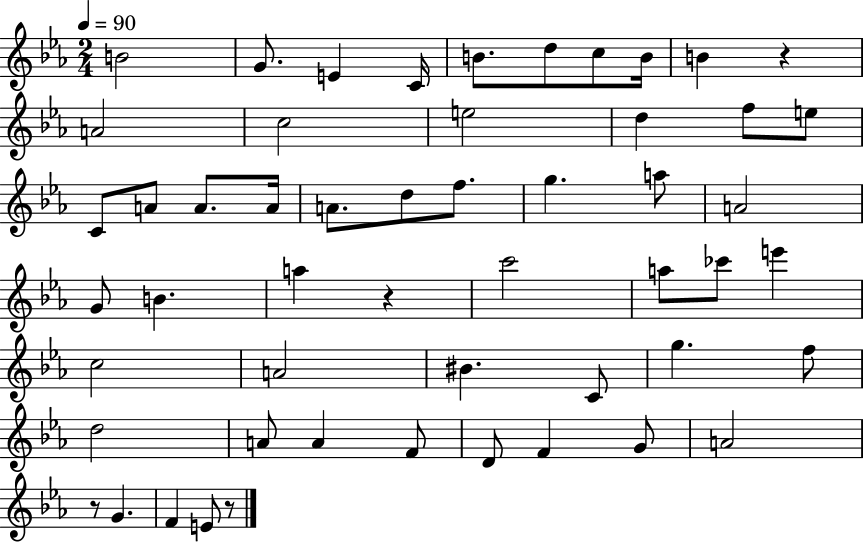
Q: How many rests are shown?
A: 4